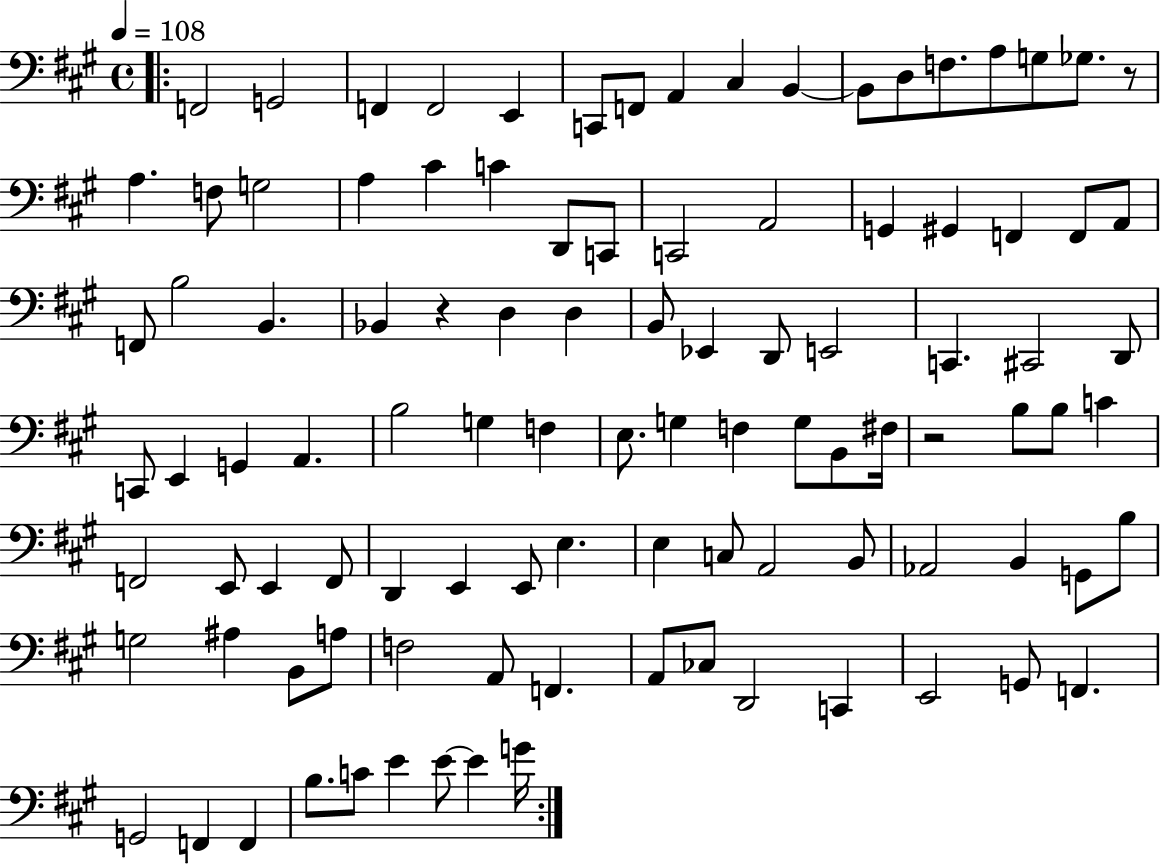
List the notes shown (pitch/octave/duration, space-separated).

F2/h G2/h F2/q F2/h E2/q C2/e F2/e A2/q C#3/q B2/q B2/e D3/e F3/e. A3/e G3/e Gb3/e. R/e A3/q. F3/e G3/h A3/q C#4/q C4/q D2/e C2/e C2/h A2/h G2/q G#2/q F2/q F2/e A2/e F2/e B3/h B2/q. Bb2/q R/q D3/q D3/q B2/e Eb2/q D2/e E2/h C2/q. C#2/h D2/e C2/e E2/q G2/q A2/q. B3/h G3/q F3/q E3/e. G3/q F3/q G3/e B2/e F#3/s R/h B3/e B3/e C4/q F2/h E2/e E2/q F2/e D2/q E2/q E2/e E3/q. E3/q C3/e A2/h B2/e Ab2/h B2/q G2/e B3/e G3/h A#3/q B2/e A3/e F3/h A2/e F2/q. A2/e Cb3/e D2/h C2/q E2/h G2/e F2/q. G2/h F2/q F2/q B3/e. C4/e E4/q E4/e E4/q G4/s